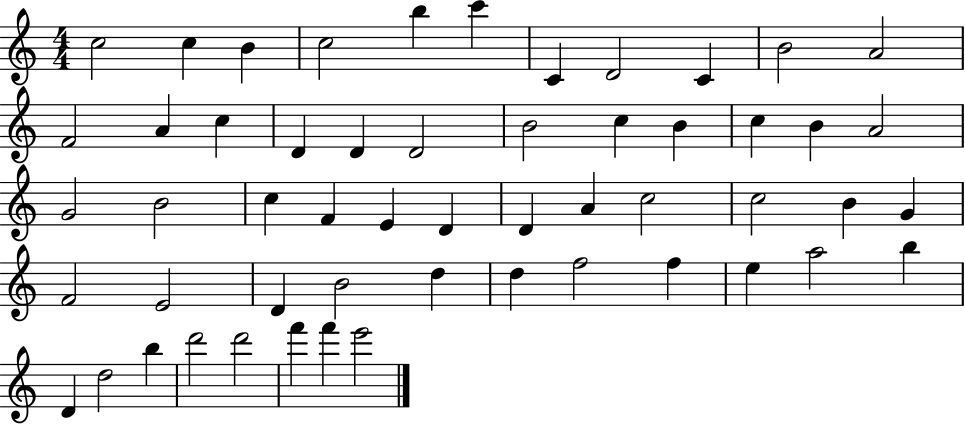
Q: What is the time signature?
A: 4/4